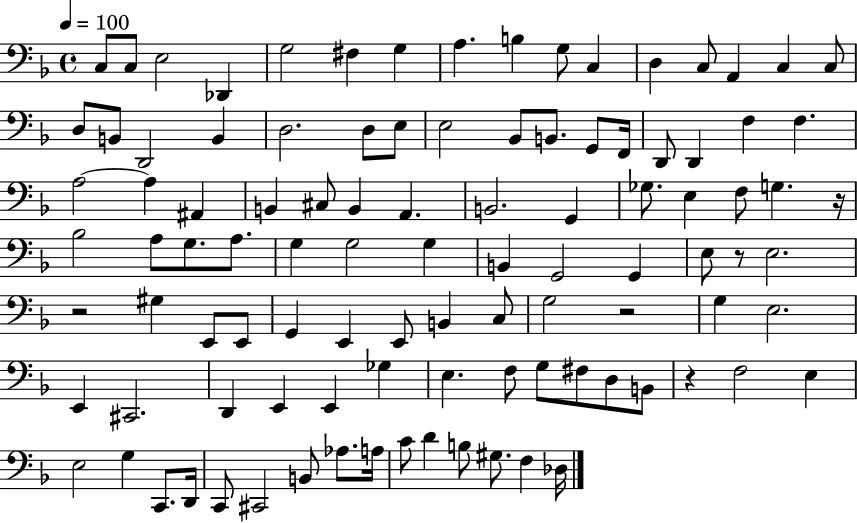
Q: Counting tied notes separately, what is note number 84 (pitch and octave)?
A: G3